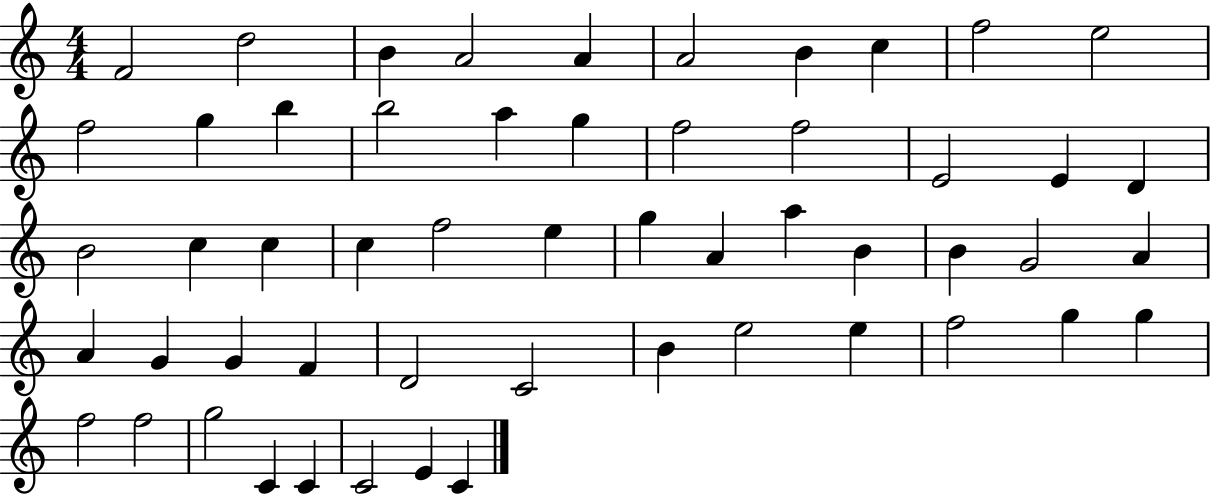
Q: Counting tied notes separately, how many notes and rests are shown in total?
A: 54